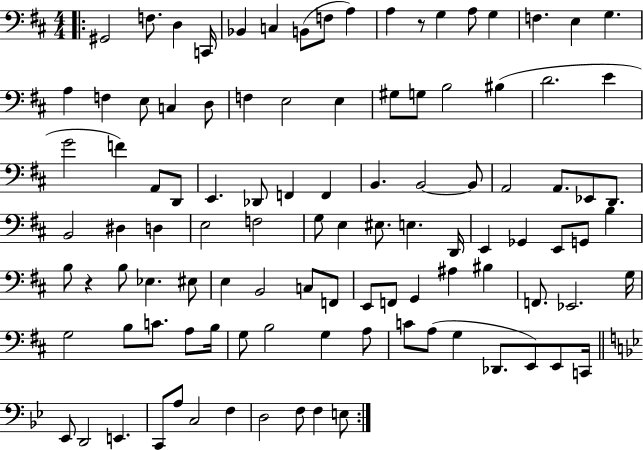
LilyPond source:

{
  \clef bass
  \numericTimeSignature
  \time 4/4
  \key d \major
  \repeat volta 2 { \bar ".|:" gis,2 f8. d4 c,16 | bes,4 c4 b,8( f8 a4) | a4 r8 g4 a8 g4 | f4. e4 g4. | \break a4 f4 e8 c4 d8 | f4 e2 e4 | gis8 g8 b2 bis4( | d'2. e'4 | \break g'2 f'4) a,8 d,8 | e,4. des,8 f,4 f,4 | b,4. b,2~ b,8 | a,2 a,8. ees,8 d,8. | \break b,2 dis4 d4 | e2 f2 | g8 e4 eis8. e4. d,16 | e,4 ges,4 e,8 g,8 b4 | \break b8 r4 b8 ees4. eis8 | e4 b,2 c8 f,8 | e,8 f,8 g,4 ais4 bis4 | f,8. ees,2. g16 | \break g2 b8 c'8. a8 b16 | g8 b2 g4 a8 | c'8 a8( g4 des,8. e,8) e,8 c,16 | \bar "||" \break \key g \minor ees,8 d,2 e,4. | c,8 a8 c2 f4 | d2 f8 f4 e8 | }
}